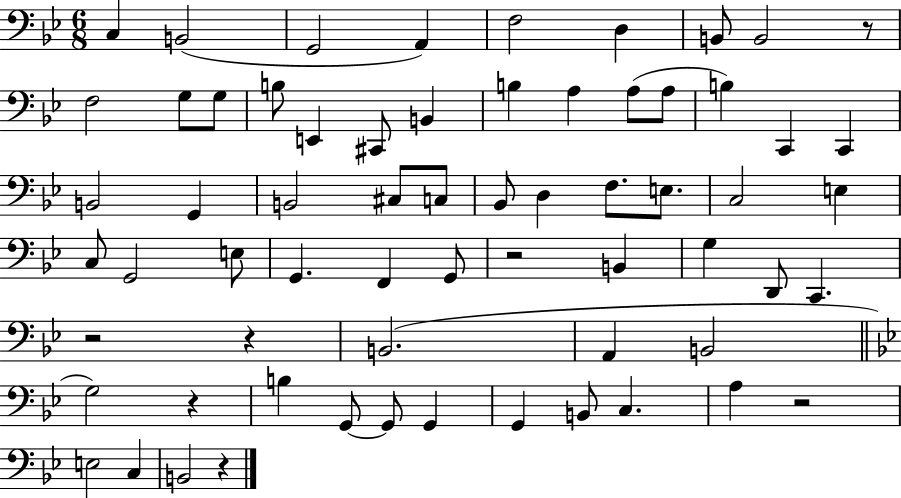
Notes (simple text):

C3/q B2/h G2/h A2/q F3/h D3/q B2/e B2/h R/e F3/h G3/e G3/e B3/e E2/q C#2/e B2/q B3/q A3/q A3/e A3/e B3/q C2/q C2/q B2/h G2/q B2/h C#3/e C3/e Bb2/e D3/q F3/e. E3/e. C3/h E3/q C3/e G2/h E3/e G2/q. F2/q G2/e R/h B2/q G3/q D2/e C2/q. R/h R/q B2/h. A2/q B2/h G3/h R/q B3/q G2/e G2/e G2/q G2/q B2/e C3/q. A3/q R/h E3/h C3/q B2/h R/q